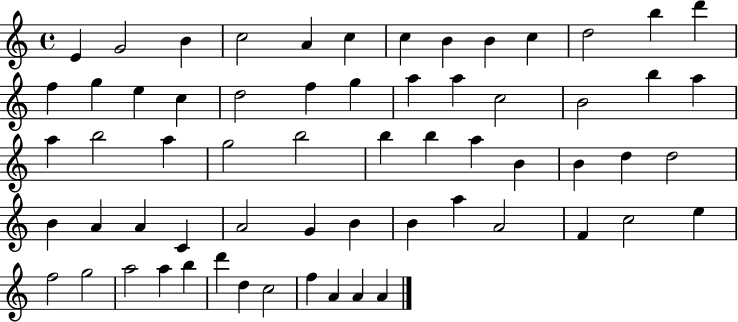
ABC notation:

X:1
T:
M:C
L:1/8
K:C
E2 G4 B2 | c4 A2 c2 | c2 B2 B2 c2 | d4 b2 d'2 |
f2 g2 e2 c2 | d4 f2 g2 | a2 a2 c4 | B4 b2 a2 |
a2 b4 a2 | g4 b4 | b2 b2 a2 B2 | B2 d2 d4 |
B2 A2 A2 C2 | A4 G2 B2 | B2 a2 A4 | F2 c4 e2 |
f4 g4 | a4 a2 b2 | d'2 d2 c4 | f2 A2 A2 A2 |]